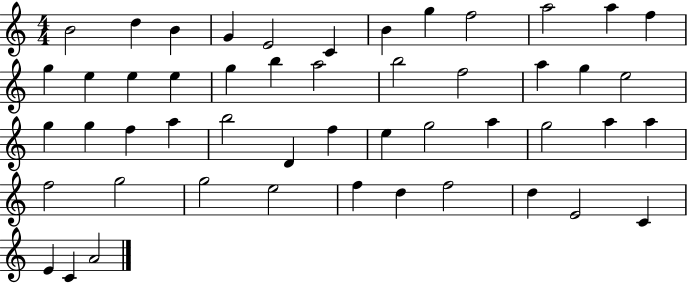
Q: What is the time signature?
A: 4/4